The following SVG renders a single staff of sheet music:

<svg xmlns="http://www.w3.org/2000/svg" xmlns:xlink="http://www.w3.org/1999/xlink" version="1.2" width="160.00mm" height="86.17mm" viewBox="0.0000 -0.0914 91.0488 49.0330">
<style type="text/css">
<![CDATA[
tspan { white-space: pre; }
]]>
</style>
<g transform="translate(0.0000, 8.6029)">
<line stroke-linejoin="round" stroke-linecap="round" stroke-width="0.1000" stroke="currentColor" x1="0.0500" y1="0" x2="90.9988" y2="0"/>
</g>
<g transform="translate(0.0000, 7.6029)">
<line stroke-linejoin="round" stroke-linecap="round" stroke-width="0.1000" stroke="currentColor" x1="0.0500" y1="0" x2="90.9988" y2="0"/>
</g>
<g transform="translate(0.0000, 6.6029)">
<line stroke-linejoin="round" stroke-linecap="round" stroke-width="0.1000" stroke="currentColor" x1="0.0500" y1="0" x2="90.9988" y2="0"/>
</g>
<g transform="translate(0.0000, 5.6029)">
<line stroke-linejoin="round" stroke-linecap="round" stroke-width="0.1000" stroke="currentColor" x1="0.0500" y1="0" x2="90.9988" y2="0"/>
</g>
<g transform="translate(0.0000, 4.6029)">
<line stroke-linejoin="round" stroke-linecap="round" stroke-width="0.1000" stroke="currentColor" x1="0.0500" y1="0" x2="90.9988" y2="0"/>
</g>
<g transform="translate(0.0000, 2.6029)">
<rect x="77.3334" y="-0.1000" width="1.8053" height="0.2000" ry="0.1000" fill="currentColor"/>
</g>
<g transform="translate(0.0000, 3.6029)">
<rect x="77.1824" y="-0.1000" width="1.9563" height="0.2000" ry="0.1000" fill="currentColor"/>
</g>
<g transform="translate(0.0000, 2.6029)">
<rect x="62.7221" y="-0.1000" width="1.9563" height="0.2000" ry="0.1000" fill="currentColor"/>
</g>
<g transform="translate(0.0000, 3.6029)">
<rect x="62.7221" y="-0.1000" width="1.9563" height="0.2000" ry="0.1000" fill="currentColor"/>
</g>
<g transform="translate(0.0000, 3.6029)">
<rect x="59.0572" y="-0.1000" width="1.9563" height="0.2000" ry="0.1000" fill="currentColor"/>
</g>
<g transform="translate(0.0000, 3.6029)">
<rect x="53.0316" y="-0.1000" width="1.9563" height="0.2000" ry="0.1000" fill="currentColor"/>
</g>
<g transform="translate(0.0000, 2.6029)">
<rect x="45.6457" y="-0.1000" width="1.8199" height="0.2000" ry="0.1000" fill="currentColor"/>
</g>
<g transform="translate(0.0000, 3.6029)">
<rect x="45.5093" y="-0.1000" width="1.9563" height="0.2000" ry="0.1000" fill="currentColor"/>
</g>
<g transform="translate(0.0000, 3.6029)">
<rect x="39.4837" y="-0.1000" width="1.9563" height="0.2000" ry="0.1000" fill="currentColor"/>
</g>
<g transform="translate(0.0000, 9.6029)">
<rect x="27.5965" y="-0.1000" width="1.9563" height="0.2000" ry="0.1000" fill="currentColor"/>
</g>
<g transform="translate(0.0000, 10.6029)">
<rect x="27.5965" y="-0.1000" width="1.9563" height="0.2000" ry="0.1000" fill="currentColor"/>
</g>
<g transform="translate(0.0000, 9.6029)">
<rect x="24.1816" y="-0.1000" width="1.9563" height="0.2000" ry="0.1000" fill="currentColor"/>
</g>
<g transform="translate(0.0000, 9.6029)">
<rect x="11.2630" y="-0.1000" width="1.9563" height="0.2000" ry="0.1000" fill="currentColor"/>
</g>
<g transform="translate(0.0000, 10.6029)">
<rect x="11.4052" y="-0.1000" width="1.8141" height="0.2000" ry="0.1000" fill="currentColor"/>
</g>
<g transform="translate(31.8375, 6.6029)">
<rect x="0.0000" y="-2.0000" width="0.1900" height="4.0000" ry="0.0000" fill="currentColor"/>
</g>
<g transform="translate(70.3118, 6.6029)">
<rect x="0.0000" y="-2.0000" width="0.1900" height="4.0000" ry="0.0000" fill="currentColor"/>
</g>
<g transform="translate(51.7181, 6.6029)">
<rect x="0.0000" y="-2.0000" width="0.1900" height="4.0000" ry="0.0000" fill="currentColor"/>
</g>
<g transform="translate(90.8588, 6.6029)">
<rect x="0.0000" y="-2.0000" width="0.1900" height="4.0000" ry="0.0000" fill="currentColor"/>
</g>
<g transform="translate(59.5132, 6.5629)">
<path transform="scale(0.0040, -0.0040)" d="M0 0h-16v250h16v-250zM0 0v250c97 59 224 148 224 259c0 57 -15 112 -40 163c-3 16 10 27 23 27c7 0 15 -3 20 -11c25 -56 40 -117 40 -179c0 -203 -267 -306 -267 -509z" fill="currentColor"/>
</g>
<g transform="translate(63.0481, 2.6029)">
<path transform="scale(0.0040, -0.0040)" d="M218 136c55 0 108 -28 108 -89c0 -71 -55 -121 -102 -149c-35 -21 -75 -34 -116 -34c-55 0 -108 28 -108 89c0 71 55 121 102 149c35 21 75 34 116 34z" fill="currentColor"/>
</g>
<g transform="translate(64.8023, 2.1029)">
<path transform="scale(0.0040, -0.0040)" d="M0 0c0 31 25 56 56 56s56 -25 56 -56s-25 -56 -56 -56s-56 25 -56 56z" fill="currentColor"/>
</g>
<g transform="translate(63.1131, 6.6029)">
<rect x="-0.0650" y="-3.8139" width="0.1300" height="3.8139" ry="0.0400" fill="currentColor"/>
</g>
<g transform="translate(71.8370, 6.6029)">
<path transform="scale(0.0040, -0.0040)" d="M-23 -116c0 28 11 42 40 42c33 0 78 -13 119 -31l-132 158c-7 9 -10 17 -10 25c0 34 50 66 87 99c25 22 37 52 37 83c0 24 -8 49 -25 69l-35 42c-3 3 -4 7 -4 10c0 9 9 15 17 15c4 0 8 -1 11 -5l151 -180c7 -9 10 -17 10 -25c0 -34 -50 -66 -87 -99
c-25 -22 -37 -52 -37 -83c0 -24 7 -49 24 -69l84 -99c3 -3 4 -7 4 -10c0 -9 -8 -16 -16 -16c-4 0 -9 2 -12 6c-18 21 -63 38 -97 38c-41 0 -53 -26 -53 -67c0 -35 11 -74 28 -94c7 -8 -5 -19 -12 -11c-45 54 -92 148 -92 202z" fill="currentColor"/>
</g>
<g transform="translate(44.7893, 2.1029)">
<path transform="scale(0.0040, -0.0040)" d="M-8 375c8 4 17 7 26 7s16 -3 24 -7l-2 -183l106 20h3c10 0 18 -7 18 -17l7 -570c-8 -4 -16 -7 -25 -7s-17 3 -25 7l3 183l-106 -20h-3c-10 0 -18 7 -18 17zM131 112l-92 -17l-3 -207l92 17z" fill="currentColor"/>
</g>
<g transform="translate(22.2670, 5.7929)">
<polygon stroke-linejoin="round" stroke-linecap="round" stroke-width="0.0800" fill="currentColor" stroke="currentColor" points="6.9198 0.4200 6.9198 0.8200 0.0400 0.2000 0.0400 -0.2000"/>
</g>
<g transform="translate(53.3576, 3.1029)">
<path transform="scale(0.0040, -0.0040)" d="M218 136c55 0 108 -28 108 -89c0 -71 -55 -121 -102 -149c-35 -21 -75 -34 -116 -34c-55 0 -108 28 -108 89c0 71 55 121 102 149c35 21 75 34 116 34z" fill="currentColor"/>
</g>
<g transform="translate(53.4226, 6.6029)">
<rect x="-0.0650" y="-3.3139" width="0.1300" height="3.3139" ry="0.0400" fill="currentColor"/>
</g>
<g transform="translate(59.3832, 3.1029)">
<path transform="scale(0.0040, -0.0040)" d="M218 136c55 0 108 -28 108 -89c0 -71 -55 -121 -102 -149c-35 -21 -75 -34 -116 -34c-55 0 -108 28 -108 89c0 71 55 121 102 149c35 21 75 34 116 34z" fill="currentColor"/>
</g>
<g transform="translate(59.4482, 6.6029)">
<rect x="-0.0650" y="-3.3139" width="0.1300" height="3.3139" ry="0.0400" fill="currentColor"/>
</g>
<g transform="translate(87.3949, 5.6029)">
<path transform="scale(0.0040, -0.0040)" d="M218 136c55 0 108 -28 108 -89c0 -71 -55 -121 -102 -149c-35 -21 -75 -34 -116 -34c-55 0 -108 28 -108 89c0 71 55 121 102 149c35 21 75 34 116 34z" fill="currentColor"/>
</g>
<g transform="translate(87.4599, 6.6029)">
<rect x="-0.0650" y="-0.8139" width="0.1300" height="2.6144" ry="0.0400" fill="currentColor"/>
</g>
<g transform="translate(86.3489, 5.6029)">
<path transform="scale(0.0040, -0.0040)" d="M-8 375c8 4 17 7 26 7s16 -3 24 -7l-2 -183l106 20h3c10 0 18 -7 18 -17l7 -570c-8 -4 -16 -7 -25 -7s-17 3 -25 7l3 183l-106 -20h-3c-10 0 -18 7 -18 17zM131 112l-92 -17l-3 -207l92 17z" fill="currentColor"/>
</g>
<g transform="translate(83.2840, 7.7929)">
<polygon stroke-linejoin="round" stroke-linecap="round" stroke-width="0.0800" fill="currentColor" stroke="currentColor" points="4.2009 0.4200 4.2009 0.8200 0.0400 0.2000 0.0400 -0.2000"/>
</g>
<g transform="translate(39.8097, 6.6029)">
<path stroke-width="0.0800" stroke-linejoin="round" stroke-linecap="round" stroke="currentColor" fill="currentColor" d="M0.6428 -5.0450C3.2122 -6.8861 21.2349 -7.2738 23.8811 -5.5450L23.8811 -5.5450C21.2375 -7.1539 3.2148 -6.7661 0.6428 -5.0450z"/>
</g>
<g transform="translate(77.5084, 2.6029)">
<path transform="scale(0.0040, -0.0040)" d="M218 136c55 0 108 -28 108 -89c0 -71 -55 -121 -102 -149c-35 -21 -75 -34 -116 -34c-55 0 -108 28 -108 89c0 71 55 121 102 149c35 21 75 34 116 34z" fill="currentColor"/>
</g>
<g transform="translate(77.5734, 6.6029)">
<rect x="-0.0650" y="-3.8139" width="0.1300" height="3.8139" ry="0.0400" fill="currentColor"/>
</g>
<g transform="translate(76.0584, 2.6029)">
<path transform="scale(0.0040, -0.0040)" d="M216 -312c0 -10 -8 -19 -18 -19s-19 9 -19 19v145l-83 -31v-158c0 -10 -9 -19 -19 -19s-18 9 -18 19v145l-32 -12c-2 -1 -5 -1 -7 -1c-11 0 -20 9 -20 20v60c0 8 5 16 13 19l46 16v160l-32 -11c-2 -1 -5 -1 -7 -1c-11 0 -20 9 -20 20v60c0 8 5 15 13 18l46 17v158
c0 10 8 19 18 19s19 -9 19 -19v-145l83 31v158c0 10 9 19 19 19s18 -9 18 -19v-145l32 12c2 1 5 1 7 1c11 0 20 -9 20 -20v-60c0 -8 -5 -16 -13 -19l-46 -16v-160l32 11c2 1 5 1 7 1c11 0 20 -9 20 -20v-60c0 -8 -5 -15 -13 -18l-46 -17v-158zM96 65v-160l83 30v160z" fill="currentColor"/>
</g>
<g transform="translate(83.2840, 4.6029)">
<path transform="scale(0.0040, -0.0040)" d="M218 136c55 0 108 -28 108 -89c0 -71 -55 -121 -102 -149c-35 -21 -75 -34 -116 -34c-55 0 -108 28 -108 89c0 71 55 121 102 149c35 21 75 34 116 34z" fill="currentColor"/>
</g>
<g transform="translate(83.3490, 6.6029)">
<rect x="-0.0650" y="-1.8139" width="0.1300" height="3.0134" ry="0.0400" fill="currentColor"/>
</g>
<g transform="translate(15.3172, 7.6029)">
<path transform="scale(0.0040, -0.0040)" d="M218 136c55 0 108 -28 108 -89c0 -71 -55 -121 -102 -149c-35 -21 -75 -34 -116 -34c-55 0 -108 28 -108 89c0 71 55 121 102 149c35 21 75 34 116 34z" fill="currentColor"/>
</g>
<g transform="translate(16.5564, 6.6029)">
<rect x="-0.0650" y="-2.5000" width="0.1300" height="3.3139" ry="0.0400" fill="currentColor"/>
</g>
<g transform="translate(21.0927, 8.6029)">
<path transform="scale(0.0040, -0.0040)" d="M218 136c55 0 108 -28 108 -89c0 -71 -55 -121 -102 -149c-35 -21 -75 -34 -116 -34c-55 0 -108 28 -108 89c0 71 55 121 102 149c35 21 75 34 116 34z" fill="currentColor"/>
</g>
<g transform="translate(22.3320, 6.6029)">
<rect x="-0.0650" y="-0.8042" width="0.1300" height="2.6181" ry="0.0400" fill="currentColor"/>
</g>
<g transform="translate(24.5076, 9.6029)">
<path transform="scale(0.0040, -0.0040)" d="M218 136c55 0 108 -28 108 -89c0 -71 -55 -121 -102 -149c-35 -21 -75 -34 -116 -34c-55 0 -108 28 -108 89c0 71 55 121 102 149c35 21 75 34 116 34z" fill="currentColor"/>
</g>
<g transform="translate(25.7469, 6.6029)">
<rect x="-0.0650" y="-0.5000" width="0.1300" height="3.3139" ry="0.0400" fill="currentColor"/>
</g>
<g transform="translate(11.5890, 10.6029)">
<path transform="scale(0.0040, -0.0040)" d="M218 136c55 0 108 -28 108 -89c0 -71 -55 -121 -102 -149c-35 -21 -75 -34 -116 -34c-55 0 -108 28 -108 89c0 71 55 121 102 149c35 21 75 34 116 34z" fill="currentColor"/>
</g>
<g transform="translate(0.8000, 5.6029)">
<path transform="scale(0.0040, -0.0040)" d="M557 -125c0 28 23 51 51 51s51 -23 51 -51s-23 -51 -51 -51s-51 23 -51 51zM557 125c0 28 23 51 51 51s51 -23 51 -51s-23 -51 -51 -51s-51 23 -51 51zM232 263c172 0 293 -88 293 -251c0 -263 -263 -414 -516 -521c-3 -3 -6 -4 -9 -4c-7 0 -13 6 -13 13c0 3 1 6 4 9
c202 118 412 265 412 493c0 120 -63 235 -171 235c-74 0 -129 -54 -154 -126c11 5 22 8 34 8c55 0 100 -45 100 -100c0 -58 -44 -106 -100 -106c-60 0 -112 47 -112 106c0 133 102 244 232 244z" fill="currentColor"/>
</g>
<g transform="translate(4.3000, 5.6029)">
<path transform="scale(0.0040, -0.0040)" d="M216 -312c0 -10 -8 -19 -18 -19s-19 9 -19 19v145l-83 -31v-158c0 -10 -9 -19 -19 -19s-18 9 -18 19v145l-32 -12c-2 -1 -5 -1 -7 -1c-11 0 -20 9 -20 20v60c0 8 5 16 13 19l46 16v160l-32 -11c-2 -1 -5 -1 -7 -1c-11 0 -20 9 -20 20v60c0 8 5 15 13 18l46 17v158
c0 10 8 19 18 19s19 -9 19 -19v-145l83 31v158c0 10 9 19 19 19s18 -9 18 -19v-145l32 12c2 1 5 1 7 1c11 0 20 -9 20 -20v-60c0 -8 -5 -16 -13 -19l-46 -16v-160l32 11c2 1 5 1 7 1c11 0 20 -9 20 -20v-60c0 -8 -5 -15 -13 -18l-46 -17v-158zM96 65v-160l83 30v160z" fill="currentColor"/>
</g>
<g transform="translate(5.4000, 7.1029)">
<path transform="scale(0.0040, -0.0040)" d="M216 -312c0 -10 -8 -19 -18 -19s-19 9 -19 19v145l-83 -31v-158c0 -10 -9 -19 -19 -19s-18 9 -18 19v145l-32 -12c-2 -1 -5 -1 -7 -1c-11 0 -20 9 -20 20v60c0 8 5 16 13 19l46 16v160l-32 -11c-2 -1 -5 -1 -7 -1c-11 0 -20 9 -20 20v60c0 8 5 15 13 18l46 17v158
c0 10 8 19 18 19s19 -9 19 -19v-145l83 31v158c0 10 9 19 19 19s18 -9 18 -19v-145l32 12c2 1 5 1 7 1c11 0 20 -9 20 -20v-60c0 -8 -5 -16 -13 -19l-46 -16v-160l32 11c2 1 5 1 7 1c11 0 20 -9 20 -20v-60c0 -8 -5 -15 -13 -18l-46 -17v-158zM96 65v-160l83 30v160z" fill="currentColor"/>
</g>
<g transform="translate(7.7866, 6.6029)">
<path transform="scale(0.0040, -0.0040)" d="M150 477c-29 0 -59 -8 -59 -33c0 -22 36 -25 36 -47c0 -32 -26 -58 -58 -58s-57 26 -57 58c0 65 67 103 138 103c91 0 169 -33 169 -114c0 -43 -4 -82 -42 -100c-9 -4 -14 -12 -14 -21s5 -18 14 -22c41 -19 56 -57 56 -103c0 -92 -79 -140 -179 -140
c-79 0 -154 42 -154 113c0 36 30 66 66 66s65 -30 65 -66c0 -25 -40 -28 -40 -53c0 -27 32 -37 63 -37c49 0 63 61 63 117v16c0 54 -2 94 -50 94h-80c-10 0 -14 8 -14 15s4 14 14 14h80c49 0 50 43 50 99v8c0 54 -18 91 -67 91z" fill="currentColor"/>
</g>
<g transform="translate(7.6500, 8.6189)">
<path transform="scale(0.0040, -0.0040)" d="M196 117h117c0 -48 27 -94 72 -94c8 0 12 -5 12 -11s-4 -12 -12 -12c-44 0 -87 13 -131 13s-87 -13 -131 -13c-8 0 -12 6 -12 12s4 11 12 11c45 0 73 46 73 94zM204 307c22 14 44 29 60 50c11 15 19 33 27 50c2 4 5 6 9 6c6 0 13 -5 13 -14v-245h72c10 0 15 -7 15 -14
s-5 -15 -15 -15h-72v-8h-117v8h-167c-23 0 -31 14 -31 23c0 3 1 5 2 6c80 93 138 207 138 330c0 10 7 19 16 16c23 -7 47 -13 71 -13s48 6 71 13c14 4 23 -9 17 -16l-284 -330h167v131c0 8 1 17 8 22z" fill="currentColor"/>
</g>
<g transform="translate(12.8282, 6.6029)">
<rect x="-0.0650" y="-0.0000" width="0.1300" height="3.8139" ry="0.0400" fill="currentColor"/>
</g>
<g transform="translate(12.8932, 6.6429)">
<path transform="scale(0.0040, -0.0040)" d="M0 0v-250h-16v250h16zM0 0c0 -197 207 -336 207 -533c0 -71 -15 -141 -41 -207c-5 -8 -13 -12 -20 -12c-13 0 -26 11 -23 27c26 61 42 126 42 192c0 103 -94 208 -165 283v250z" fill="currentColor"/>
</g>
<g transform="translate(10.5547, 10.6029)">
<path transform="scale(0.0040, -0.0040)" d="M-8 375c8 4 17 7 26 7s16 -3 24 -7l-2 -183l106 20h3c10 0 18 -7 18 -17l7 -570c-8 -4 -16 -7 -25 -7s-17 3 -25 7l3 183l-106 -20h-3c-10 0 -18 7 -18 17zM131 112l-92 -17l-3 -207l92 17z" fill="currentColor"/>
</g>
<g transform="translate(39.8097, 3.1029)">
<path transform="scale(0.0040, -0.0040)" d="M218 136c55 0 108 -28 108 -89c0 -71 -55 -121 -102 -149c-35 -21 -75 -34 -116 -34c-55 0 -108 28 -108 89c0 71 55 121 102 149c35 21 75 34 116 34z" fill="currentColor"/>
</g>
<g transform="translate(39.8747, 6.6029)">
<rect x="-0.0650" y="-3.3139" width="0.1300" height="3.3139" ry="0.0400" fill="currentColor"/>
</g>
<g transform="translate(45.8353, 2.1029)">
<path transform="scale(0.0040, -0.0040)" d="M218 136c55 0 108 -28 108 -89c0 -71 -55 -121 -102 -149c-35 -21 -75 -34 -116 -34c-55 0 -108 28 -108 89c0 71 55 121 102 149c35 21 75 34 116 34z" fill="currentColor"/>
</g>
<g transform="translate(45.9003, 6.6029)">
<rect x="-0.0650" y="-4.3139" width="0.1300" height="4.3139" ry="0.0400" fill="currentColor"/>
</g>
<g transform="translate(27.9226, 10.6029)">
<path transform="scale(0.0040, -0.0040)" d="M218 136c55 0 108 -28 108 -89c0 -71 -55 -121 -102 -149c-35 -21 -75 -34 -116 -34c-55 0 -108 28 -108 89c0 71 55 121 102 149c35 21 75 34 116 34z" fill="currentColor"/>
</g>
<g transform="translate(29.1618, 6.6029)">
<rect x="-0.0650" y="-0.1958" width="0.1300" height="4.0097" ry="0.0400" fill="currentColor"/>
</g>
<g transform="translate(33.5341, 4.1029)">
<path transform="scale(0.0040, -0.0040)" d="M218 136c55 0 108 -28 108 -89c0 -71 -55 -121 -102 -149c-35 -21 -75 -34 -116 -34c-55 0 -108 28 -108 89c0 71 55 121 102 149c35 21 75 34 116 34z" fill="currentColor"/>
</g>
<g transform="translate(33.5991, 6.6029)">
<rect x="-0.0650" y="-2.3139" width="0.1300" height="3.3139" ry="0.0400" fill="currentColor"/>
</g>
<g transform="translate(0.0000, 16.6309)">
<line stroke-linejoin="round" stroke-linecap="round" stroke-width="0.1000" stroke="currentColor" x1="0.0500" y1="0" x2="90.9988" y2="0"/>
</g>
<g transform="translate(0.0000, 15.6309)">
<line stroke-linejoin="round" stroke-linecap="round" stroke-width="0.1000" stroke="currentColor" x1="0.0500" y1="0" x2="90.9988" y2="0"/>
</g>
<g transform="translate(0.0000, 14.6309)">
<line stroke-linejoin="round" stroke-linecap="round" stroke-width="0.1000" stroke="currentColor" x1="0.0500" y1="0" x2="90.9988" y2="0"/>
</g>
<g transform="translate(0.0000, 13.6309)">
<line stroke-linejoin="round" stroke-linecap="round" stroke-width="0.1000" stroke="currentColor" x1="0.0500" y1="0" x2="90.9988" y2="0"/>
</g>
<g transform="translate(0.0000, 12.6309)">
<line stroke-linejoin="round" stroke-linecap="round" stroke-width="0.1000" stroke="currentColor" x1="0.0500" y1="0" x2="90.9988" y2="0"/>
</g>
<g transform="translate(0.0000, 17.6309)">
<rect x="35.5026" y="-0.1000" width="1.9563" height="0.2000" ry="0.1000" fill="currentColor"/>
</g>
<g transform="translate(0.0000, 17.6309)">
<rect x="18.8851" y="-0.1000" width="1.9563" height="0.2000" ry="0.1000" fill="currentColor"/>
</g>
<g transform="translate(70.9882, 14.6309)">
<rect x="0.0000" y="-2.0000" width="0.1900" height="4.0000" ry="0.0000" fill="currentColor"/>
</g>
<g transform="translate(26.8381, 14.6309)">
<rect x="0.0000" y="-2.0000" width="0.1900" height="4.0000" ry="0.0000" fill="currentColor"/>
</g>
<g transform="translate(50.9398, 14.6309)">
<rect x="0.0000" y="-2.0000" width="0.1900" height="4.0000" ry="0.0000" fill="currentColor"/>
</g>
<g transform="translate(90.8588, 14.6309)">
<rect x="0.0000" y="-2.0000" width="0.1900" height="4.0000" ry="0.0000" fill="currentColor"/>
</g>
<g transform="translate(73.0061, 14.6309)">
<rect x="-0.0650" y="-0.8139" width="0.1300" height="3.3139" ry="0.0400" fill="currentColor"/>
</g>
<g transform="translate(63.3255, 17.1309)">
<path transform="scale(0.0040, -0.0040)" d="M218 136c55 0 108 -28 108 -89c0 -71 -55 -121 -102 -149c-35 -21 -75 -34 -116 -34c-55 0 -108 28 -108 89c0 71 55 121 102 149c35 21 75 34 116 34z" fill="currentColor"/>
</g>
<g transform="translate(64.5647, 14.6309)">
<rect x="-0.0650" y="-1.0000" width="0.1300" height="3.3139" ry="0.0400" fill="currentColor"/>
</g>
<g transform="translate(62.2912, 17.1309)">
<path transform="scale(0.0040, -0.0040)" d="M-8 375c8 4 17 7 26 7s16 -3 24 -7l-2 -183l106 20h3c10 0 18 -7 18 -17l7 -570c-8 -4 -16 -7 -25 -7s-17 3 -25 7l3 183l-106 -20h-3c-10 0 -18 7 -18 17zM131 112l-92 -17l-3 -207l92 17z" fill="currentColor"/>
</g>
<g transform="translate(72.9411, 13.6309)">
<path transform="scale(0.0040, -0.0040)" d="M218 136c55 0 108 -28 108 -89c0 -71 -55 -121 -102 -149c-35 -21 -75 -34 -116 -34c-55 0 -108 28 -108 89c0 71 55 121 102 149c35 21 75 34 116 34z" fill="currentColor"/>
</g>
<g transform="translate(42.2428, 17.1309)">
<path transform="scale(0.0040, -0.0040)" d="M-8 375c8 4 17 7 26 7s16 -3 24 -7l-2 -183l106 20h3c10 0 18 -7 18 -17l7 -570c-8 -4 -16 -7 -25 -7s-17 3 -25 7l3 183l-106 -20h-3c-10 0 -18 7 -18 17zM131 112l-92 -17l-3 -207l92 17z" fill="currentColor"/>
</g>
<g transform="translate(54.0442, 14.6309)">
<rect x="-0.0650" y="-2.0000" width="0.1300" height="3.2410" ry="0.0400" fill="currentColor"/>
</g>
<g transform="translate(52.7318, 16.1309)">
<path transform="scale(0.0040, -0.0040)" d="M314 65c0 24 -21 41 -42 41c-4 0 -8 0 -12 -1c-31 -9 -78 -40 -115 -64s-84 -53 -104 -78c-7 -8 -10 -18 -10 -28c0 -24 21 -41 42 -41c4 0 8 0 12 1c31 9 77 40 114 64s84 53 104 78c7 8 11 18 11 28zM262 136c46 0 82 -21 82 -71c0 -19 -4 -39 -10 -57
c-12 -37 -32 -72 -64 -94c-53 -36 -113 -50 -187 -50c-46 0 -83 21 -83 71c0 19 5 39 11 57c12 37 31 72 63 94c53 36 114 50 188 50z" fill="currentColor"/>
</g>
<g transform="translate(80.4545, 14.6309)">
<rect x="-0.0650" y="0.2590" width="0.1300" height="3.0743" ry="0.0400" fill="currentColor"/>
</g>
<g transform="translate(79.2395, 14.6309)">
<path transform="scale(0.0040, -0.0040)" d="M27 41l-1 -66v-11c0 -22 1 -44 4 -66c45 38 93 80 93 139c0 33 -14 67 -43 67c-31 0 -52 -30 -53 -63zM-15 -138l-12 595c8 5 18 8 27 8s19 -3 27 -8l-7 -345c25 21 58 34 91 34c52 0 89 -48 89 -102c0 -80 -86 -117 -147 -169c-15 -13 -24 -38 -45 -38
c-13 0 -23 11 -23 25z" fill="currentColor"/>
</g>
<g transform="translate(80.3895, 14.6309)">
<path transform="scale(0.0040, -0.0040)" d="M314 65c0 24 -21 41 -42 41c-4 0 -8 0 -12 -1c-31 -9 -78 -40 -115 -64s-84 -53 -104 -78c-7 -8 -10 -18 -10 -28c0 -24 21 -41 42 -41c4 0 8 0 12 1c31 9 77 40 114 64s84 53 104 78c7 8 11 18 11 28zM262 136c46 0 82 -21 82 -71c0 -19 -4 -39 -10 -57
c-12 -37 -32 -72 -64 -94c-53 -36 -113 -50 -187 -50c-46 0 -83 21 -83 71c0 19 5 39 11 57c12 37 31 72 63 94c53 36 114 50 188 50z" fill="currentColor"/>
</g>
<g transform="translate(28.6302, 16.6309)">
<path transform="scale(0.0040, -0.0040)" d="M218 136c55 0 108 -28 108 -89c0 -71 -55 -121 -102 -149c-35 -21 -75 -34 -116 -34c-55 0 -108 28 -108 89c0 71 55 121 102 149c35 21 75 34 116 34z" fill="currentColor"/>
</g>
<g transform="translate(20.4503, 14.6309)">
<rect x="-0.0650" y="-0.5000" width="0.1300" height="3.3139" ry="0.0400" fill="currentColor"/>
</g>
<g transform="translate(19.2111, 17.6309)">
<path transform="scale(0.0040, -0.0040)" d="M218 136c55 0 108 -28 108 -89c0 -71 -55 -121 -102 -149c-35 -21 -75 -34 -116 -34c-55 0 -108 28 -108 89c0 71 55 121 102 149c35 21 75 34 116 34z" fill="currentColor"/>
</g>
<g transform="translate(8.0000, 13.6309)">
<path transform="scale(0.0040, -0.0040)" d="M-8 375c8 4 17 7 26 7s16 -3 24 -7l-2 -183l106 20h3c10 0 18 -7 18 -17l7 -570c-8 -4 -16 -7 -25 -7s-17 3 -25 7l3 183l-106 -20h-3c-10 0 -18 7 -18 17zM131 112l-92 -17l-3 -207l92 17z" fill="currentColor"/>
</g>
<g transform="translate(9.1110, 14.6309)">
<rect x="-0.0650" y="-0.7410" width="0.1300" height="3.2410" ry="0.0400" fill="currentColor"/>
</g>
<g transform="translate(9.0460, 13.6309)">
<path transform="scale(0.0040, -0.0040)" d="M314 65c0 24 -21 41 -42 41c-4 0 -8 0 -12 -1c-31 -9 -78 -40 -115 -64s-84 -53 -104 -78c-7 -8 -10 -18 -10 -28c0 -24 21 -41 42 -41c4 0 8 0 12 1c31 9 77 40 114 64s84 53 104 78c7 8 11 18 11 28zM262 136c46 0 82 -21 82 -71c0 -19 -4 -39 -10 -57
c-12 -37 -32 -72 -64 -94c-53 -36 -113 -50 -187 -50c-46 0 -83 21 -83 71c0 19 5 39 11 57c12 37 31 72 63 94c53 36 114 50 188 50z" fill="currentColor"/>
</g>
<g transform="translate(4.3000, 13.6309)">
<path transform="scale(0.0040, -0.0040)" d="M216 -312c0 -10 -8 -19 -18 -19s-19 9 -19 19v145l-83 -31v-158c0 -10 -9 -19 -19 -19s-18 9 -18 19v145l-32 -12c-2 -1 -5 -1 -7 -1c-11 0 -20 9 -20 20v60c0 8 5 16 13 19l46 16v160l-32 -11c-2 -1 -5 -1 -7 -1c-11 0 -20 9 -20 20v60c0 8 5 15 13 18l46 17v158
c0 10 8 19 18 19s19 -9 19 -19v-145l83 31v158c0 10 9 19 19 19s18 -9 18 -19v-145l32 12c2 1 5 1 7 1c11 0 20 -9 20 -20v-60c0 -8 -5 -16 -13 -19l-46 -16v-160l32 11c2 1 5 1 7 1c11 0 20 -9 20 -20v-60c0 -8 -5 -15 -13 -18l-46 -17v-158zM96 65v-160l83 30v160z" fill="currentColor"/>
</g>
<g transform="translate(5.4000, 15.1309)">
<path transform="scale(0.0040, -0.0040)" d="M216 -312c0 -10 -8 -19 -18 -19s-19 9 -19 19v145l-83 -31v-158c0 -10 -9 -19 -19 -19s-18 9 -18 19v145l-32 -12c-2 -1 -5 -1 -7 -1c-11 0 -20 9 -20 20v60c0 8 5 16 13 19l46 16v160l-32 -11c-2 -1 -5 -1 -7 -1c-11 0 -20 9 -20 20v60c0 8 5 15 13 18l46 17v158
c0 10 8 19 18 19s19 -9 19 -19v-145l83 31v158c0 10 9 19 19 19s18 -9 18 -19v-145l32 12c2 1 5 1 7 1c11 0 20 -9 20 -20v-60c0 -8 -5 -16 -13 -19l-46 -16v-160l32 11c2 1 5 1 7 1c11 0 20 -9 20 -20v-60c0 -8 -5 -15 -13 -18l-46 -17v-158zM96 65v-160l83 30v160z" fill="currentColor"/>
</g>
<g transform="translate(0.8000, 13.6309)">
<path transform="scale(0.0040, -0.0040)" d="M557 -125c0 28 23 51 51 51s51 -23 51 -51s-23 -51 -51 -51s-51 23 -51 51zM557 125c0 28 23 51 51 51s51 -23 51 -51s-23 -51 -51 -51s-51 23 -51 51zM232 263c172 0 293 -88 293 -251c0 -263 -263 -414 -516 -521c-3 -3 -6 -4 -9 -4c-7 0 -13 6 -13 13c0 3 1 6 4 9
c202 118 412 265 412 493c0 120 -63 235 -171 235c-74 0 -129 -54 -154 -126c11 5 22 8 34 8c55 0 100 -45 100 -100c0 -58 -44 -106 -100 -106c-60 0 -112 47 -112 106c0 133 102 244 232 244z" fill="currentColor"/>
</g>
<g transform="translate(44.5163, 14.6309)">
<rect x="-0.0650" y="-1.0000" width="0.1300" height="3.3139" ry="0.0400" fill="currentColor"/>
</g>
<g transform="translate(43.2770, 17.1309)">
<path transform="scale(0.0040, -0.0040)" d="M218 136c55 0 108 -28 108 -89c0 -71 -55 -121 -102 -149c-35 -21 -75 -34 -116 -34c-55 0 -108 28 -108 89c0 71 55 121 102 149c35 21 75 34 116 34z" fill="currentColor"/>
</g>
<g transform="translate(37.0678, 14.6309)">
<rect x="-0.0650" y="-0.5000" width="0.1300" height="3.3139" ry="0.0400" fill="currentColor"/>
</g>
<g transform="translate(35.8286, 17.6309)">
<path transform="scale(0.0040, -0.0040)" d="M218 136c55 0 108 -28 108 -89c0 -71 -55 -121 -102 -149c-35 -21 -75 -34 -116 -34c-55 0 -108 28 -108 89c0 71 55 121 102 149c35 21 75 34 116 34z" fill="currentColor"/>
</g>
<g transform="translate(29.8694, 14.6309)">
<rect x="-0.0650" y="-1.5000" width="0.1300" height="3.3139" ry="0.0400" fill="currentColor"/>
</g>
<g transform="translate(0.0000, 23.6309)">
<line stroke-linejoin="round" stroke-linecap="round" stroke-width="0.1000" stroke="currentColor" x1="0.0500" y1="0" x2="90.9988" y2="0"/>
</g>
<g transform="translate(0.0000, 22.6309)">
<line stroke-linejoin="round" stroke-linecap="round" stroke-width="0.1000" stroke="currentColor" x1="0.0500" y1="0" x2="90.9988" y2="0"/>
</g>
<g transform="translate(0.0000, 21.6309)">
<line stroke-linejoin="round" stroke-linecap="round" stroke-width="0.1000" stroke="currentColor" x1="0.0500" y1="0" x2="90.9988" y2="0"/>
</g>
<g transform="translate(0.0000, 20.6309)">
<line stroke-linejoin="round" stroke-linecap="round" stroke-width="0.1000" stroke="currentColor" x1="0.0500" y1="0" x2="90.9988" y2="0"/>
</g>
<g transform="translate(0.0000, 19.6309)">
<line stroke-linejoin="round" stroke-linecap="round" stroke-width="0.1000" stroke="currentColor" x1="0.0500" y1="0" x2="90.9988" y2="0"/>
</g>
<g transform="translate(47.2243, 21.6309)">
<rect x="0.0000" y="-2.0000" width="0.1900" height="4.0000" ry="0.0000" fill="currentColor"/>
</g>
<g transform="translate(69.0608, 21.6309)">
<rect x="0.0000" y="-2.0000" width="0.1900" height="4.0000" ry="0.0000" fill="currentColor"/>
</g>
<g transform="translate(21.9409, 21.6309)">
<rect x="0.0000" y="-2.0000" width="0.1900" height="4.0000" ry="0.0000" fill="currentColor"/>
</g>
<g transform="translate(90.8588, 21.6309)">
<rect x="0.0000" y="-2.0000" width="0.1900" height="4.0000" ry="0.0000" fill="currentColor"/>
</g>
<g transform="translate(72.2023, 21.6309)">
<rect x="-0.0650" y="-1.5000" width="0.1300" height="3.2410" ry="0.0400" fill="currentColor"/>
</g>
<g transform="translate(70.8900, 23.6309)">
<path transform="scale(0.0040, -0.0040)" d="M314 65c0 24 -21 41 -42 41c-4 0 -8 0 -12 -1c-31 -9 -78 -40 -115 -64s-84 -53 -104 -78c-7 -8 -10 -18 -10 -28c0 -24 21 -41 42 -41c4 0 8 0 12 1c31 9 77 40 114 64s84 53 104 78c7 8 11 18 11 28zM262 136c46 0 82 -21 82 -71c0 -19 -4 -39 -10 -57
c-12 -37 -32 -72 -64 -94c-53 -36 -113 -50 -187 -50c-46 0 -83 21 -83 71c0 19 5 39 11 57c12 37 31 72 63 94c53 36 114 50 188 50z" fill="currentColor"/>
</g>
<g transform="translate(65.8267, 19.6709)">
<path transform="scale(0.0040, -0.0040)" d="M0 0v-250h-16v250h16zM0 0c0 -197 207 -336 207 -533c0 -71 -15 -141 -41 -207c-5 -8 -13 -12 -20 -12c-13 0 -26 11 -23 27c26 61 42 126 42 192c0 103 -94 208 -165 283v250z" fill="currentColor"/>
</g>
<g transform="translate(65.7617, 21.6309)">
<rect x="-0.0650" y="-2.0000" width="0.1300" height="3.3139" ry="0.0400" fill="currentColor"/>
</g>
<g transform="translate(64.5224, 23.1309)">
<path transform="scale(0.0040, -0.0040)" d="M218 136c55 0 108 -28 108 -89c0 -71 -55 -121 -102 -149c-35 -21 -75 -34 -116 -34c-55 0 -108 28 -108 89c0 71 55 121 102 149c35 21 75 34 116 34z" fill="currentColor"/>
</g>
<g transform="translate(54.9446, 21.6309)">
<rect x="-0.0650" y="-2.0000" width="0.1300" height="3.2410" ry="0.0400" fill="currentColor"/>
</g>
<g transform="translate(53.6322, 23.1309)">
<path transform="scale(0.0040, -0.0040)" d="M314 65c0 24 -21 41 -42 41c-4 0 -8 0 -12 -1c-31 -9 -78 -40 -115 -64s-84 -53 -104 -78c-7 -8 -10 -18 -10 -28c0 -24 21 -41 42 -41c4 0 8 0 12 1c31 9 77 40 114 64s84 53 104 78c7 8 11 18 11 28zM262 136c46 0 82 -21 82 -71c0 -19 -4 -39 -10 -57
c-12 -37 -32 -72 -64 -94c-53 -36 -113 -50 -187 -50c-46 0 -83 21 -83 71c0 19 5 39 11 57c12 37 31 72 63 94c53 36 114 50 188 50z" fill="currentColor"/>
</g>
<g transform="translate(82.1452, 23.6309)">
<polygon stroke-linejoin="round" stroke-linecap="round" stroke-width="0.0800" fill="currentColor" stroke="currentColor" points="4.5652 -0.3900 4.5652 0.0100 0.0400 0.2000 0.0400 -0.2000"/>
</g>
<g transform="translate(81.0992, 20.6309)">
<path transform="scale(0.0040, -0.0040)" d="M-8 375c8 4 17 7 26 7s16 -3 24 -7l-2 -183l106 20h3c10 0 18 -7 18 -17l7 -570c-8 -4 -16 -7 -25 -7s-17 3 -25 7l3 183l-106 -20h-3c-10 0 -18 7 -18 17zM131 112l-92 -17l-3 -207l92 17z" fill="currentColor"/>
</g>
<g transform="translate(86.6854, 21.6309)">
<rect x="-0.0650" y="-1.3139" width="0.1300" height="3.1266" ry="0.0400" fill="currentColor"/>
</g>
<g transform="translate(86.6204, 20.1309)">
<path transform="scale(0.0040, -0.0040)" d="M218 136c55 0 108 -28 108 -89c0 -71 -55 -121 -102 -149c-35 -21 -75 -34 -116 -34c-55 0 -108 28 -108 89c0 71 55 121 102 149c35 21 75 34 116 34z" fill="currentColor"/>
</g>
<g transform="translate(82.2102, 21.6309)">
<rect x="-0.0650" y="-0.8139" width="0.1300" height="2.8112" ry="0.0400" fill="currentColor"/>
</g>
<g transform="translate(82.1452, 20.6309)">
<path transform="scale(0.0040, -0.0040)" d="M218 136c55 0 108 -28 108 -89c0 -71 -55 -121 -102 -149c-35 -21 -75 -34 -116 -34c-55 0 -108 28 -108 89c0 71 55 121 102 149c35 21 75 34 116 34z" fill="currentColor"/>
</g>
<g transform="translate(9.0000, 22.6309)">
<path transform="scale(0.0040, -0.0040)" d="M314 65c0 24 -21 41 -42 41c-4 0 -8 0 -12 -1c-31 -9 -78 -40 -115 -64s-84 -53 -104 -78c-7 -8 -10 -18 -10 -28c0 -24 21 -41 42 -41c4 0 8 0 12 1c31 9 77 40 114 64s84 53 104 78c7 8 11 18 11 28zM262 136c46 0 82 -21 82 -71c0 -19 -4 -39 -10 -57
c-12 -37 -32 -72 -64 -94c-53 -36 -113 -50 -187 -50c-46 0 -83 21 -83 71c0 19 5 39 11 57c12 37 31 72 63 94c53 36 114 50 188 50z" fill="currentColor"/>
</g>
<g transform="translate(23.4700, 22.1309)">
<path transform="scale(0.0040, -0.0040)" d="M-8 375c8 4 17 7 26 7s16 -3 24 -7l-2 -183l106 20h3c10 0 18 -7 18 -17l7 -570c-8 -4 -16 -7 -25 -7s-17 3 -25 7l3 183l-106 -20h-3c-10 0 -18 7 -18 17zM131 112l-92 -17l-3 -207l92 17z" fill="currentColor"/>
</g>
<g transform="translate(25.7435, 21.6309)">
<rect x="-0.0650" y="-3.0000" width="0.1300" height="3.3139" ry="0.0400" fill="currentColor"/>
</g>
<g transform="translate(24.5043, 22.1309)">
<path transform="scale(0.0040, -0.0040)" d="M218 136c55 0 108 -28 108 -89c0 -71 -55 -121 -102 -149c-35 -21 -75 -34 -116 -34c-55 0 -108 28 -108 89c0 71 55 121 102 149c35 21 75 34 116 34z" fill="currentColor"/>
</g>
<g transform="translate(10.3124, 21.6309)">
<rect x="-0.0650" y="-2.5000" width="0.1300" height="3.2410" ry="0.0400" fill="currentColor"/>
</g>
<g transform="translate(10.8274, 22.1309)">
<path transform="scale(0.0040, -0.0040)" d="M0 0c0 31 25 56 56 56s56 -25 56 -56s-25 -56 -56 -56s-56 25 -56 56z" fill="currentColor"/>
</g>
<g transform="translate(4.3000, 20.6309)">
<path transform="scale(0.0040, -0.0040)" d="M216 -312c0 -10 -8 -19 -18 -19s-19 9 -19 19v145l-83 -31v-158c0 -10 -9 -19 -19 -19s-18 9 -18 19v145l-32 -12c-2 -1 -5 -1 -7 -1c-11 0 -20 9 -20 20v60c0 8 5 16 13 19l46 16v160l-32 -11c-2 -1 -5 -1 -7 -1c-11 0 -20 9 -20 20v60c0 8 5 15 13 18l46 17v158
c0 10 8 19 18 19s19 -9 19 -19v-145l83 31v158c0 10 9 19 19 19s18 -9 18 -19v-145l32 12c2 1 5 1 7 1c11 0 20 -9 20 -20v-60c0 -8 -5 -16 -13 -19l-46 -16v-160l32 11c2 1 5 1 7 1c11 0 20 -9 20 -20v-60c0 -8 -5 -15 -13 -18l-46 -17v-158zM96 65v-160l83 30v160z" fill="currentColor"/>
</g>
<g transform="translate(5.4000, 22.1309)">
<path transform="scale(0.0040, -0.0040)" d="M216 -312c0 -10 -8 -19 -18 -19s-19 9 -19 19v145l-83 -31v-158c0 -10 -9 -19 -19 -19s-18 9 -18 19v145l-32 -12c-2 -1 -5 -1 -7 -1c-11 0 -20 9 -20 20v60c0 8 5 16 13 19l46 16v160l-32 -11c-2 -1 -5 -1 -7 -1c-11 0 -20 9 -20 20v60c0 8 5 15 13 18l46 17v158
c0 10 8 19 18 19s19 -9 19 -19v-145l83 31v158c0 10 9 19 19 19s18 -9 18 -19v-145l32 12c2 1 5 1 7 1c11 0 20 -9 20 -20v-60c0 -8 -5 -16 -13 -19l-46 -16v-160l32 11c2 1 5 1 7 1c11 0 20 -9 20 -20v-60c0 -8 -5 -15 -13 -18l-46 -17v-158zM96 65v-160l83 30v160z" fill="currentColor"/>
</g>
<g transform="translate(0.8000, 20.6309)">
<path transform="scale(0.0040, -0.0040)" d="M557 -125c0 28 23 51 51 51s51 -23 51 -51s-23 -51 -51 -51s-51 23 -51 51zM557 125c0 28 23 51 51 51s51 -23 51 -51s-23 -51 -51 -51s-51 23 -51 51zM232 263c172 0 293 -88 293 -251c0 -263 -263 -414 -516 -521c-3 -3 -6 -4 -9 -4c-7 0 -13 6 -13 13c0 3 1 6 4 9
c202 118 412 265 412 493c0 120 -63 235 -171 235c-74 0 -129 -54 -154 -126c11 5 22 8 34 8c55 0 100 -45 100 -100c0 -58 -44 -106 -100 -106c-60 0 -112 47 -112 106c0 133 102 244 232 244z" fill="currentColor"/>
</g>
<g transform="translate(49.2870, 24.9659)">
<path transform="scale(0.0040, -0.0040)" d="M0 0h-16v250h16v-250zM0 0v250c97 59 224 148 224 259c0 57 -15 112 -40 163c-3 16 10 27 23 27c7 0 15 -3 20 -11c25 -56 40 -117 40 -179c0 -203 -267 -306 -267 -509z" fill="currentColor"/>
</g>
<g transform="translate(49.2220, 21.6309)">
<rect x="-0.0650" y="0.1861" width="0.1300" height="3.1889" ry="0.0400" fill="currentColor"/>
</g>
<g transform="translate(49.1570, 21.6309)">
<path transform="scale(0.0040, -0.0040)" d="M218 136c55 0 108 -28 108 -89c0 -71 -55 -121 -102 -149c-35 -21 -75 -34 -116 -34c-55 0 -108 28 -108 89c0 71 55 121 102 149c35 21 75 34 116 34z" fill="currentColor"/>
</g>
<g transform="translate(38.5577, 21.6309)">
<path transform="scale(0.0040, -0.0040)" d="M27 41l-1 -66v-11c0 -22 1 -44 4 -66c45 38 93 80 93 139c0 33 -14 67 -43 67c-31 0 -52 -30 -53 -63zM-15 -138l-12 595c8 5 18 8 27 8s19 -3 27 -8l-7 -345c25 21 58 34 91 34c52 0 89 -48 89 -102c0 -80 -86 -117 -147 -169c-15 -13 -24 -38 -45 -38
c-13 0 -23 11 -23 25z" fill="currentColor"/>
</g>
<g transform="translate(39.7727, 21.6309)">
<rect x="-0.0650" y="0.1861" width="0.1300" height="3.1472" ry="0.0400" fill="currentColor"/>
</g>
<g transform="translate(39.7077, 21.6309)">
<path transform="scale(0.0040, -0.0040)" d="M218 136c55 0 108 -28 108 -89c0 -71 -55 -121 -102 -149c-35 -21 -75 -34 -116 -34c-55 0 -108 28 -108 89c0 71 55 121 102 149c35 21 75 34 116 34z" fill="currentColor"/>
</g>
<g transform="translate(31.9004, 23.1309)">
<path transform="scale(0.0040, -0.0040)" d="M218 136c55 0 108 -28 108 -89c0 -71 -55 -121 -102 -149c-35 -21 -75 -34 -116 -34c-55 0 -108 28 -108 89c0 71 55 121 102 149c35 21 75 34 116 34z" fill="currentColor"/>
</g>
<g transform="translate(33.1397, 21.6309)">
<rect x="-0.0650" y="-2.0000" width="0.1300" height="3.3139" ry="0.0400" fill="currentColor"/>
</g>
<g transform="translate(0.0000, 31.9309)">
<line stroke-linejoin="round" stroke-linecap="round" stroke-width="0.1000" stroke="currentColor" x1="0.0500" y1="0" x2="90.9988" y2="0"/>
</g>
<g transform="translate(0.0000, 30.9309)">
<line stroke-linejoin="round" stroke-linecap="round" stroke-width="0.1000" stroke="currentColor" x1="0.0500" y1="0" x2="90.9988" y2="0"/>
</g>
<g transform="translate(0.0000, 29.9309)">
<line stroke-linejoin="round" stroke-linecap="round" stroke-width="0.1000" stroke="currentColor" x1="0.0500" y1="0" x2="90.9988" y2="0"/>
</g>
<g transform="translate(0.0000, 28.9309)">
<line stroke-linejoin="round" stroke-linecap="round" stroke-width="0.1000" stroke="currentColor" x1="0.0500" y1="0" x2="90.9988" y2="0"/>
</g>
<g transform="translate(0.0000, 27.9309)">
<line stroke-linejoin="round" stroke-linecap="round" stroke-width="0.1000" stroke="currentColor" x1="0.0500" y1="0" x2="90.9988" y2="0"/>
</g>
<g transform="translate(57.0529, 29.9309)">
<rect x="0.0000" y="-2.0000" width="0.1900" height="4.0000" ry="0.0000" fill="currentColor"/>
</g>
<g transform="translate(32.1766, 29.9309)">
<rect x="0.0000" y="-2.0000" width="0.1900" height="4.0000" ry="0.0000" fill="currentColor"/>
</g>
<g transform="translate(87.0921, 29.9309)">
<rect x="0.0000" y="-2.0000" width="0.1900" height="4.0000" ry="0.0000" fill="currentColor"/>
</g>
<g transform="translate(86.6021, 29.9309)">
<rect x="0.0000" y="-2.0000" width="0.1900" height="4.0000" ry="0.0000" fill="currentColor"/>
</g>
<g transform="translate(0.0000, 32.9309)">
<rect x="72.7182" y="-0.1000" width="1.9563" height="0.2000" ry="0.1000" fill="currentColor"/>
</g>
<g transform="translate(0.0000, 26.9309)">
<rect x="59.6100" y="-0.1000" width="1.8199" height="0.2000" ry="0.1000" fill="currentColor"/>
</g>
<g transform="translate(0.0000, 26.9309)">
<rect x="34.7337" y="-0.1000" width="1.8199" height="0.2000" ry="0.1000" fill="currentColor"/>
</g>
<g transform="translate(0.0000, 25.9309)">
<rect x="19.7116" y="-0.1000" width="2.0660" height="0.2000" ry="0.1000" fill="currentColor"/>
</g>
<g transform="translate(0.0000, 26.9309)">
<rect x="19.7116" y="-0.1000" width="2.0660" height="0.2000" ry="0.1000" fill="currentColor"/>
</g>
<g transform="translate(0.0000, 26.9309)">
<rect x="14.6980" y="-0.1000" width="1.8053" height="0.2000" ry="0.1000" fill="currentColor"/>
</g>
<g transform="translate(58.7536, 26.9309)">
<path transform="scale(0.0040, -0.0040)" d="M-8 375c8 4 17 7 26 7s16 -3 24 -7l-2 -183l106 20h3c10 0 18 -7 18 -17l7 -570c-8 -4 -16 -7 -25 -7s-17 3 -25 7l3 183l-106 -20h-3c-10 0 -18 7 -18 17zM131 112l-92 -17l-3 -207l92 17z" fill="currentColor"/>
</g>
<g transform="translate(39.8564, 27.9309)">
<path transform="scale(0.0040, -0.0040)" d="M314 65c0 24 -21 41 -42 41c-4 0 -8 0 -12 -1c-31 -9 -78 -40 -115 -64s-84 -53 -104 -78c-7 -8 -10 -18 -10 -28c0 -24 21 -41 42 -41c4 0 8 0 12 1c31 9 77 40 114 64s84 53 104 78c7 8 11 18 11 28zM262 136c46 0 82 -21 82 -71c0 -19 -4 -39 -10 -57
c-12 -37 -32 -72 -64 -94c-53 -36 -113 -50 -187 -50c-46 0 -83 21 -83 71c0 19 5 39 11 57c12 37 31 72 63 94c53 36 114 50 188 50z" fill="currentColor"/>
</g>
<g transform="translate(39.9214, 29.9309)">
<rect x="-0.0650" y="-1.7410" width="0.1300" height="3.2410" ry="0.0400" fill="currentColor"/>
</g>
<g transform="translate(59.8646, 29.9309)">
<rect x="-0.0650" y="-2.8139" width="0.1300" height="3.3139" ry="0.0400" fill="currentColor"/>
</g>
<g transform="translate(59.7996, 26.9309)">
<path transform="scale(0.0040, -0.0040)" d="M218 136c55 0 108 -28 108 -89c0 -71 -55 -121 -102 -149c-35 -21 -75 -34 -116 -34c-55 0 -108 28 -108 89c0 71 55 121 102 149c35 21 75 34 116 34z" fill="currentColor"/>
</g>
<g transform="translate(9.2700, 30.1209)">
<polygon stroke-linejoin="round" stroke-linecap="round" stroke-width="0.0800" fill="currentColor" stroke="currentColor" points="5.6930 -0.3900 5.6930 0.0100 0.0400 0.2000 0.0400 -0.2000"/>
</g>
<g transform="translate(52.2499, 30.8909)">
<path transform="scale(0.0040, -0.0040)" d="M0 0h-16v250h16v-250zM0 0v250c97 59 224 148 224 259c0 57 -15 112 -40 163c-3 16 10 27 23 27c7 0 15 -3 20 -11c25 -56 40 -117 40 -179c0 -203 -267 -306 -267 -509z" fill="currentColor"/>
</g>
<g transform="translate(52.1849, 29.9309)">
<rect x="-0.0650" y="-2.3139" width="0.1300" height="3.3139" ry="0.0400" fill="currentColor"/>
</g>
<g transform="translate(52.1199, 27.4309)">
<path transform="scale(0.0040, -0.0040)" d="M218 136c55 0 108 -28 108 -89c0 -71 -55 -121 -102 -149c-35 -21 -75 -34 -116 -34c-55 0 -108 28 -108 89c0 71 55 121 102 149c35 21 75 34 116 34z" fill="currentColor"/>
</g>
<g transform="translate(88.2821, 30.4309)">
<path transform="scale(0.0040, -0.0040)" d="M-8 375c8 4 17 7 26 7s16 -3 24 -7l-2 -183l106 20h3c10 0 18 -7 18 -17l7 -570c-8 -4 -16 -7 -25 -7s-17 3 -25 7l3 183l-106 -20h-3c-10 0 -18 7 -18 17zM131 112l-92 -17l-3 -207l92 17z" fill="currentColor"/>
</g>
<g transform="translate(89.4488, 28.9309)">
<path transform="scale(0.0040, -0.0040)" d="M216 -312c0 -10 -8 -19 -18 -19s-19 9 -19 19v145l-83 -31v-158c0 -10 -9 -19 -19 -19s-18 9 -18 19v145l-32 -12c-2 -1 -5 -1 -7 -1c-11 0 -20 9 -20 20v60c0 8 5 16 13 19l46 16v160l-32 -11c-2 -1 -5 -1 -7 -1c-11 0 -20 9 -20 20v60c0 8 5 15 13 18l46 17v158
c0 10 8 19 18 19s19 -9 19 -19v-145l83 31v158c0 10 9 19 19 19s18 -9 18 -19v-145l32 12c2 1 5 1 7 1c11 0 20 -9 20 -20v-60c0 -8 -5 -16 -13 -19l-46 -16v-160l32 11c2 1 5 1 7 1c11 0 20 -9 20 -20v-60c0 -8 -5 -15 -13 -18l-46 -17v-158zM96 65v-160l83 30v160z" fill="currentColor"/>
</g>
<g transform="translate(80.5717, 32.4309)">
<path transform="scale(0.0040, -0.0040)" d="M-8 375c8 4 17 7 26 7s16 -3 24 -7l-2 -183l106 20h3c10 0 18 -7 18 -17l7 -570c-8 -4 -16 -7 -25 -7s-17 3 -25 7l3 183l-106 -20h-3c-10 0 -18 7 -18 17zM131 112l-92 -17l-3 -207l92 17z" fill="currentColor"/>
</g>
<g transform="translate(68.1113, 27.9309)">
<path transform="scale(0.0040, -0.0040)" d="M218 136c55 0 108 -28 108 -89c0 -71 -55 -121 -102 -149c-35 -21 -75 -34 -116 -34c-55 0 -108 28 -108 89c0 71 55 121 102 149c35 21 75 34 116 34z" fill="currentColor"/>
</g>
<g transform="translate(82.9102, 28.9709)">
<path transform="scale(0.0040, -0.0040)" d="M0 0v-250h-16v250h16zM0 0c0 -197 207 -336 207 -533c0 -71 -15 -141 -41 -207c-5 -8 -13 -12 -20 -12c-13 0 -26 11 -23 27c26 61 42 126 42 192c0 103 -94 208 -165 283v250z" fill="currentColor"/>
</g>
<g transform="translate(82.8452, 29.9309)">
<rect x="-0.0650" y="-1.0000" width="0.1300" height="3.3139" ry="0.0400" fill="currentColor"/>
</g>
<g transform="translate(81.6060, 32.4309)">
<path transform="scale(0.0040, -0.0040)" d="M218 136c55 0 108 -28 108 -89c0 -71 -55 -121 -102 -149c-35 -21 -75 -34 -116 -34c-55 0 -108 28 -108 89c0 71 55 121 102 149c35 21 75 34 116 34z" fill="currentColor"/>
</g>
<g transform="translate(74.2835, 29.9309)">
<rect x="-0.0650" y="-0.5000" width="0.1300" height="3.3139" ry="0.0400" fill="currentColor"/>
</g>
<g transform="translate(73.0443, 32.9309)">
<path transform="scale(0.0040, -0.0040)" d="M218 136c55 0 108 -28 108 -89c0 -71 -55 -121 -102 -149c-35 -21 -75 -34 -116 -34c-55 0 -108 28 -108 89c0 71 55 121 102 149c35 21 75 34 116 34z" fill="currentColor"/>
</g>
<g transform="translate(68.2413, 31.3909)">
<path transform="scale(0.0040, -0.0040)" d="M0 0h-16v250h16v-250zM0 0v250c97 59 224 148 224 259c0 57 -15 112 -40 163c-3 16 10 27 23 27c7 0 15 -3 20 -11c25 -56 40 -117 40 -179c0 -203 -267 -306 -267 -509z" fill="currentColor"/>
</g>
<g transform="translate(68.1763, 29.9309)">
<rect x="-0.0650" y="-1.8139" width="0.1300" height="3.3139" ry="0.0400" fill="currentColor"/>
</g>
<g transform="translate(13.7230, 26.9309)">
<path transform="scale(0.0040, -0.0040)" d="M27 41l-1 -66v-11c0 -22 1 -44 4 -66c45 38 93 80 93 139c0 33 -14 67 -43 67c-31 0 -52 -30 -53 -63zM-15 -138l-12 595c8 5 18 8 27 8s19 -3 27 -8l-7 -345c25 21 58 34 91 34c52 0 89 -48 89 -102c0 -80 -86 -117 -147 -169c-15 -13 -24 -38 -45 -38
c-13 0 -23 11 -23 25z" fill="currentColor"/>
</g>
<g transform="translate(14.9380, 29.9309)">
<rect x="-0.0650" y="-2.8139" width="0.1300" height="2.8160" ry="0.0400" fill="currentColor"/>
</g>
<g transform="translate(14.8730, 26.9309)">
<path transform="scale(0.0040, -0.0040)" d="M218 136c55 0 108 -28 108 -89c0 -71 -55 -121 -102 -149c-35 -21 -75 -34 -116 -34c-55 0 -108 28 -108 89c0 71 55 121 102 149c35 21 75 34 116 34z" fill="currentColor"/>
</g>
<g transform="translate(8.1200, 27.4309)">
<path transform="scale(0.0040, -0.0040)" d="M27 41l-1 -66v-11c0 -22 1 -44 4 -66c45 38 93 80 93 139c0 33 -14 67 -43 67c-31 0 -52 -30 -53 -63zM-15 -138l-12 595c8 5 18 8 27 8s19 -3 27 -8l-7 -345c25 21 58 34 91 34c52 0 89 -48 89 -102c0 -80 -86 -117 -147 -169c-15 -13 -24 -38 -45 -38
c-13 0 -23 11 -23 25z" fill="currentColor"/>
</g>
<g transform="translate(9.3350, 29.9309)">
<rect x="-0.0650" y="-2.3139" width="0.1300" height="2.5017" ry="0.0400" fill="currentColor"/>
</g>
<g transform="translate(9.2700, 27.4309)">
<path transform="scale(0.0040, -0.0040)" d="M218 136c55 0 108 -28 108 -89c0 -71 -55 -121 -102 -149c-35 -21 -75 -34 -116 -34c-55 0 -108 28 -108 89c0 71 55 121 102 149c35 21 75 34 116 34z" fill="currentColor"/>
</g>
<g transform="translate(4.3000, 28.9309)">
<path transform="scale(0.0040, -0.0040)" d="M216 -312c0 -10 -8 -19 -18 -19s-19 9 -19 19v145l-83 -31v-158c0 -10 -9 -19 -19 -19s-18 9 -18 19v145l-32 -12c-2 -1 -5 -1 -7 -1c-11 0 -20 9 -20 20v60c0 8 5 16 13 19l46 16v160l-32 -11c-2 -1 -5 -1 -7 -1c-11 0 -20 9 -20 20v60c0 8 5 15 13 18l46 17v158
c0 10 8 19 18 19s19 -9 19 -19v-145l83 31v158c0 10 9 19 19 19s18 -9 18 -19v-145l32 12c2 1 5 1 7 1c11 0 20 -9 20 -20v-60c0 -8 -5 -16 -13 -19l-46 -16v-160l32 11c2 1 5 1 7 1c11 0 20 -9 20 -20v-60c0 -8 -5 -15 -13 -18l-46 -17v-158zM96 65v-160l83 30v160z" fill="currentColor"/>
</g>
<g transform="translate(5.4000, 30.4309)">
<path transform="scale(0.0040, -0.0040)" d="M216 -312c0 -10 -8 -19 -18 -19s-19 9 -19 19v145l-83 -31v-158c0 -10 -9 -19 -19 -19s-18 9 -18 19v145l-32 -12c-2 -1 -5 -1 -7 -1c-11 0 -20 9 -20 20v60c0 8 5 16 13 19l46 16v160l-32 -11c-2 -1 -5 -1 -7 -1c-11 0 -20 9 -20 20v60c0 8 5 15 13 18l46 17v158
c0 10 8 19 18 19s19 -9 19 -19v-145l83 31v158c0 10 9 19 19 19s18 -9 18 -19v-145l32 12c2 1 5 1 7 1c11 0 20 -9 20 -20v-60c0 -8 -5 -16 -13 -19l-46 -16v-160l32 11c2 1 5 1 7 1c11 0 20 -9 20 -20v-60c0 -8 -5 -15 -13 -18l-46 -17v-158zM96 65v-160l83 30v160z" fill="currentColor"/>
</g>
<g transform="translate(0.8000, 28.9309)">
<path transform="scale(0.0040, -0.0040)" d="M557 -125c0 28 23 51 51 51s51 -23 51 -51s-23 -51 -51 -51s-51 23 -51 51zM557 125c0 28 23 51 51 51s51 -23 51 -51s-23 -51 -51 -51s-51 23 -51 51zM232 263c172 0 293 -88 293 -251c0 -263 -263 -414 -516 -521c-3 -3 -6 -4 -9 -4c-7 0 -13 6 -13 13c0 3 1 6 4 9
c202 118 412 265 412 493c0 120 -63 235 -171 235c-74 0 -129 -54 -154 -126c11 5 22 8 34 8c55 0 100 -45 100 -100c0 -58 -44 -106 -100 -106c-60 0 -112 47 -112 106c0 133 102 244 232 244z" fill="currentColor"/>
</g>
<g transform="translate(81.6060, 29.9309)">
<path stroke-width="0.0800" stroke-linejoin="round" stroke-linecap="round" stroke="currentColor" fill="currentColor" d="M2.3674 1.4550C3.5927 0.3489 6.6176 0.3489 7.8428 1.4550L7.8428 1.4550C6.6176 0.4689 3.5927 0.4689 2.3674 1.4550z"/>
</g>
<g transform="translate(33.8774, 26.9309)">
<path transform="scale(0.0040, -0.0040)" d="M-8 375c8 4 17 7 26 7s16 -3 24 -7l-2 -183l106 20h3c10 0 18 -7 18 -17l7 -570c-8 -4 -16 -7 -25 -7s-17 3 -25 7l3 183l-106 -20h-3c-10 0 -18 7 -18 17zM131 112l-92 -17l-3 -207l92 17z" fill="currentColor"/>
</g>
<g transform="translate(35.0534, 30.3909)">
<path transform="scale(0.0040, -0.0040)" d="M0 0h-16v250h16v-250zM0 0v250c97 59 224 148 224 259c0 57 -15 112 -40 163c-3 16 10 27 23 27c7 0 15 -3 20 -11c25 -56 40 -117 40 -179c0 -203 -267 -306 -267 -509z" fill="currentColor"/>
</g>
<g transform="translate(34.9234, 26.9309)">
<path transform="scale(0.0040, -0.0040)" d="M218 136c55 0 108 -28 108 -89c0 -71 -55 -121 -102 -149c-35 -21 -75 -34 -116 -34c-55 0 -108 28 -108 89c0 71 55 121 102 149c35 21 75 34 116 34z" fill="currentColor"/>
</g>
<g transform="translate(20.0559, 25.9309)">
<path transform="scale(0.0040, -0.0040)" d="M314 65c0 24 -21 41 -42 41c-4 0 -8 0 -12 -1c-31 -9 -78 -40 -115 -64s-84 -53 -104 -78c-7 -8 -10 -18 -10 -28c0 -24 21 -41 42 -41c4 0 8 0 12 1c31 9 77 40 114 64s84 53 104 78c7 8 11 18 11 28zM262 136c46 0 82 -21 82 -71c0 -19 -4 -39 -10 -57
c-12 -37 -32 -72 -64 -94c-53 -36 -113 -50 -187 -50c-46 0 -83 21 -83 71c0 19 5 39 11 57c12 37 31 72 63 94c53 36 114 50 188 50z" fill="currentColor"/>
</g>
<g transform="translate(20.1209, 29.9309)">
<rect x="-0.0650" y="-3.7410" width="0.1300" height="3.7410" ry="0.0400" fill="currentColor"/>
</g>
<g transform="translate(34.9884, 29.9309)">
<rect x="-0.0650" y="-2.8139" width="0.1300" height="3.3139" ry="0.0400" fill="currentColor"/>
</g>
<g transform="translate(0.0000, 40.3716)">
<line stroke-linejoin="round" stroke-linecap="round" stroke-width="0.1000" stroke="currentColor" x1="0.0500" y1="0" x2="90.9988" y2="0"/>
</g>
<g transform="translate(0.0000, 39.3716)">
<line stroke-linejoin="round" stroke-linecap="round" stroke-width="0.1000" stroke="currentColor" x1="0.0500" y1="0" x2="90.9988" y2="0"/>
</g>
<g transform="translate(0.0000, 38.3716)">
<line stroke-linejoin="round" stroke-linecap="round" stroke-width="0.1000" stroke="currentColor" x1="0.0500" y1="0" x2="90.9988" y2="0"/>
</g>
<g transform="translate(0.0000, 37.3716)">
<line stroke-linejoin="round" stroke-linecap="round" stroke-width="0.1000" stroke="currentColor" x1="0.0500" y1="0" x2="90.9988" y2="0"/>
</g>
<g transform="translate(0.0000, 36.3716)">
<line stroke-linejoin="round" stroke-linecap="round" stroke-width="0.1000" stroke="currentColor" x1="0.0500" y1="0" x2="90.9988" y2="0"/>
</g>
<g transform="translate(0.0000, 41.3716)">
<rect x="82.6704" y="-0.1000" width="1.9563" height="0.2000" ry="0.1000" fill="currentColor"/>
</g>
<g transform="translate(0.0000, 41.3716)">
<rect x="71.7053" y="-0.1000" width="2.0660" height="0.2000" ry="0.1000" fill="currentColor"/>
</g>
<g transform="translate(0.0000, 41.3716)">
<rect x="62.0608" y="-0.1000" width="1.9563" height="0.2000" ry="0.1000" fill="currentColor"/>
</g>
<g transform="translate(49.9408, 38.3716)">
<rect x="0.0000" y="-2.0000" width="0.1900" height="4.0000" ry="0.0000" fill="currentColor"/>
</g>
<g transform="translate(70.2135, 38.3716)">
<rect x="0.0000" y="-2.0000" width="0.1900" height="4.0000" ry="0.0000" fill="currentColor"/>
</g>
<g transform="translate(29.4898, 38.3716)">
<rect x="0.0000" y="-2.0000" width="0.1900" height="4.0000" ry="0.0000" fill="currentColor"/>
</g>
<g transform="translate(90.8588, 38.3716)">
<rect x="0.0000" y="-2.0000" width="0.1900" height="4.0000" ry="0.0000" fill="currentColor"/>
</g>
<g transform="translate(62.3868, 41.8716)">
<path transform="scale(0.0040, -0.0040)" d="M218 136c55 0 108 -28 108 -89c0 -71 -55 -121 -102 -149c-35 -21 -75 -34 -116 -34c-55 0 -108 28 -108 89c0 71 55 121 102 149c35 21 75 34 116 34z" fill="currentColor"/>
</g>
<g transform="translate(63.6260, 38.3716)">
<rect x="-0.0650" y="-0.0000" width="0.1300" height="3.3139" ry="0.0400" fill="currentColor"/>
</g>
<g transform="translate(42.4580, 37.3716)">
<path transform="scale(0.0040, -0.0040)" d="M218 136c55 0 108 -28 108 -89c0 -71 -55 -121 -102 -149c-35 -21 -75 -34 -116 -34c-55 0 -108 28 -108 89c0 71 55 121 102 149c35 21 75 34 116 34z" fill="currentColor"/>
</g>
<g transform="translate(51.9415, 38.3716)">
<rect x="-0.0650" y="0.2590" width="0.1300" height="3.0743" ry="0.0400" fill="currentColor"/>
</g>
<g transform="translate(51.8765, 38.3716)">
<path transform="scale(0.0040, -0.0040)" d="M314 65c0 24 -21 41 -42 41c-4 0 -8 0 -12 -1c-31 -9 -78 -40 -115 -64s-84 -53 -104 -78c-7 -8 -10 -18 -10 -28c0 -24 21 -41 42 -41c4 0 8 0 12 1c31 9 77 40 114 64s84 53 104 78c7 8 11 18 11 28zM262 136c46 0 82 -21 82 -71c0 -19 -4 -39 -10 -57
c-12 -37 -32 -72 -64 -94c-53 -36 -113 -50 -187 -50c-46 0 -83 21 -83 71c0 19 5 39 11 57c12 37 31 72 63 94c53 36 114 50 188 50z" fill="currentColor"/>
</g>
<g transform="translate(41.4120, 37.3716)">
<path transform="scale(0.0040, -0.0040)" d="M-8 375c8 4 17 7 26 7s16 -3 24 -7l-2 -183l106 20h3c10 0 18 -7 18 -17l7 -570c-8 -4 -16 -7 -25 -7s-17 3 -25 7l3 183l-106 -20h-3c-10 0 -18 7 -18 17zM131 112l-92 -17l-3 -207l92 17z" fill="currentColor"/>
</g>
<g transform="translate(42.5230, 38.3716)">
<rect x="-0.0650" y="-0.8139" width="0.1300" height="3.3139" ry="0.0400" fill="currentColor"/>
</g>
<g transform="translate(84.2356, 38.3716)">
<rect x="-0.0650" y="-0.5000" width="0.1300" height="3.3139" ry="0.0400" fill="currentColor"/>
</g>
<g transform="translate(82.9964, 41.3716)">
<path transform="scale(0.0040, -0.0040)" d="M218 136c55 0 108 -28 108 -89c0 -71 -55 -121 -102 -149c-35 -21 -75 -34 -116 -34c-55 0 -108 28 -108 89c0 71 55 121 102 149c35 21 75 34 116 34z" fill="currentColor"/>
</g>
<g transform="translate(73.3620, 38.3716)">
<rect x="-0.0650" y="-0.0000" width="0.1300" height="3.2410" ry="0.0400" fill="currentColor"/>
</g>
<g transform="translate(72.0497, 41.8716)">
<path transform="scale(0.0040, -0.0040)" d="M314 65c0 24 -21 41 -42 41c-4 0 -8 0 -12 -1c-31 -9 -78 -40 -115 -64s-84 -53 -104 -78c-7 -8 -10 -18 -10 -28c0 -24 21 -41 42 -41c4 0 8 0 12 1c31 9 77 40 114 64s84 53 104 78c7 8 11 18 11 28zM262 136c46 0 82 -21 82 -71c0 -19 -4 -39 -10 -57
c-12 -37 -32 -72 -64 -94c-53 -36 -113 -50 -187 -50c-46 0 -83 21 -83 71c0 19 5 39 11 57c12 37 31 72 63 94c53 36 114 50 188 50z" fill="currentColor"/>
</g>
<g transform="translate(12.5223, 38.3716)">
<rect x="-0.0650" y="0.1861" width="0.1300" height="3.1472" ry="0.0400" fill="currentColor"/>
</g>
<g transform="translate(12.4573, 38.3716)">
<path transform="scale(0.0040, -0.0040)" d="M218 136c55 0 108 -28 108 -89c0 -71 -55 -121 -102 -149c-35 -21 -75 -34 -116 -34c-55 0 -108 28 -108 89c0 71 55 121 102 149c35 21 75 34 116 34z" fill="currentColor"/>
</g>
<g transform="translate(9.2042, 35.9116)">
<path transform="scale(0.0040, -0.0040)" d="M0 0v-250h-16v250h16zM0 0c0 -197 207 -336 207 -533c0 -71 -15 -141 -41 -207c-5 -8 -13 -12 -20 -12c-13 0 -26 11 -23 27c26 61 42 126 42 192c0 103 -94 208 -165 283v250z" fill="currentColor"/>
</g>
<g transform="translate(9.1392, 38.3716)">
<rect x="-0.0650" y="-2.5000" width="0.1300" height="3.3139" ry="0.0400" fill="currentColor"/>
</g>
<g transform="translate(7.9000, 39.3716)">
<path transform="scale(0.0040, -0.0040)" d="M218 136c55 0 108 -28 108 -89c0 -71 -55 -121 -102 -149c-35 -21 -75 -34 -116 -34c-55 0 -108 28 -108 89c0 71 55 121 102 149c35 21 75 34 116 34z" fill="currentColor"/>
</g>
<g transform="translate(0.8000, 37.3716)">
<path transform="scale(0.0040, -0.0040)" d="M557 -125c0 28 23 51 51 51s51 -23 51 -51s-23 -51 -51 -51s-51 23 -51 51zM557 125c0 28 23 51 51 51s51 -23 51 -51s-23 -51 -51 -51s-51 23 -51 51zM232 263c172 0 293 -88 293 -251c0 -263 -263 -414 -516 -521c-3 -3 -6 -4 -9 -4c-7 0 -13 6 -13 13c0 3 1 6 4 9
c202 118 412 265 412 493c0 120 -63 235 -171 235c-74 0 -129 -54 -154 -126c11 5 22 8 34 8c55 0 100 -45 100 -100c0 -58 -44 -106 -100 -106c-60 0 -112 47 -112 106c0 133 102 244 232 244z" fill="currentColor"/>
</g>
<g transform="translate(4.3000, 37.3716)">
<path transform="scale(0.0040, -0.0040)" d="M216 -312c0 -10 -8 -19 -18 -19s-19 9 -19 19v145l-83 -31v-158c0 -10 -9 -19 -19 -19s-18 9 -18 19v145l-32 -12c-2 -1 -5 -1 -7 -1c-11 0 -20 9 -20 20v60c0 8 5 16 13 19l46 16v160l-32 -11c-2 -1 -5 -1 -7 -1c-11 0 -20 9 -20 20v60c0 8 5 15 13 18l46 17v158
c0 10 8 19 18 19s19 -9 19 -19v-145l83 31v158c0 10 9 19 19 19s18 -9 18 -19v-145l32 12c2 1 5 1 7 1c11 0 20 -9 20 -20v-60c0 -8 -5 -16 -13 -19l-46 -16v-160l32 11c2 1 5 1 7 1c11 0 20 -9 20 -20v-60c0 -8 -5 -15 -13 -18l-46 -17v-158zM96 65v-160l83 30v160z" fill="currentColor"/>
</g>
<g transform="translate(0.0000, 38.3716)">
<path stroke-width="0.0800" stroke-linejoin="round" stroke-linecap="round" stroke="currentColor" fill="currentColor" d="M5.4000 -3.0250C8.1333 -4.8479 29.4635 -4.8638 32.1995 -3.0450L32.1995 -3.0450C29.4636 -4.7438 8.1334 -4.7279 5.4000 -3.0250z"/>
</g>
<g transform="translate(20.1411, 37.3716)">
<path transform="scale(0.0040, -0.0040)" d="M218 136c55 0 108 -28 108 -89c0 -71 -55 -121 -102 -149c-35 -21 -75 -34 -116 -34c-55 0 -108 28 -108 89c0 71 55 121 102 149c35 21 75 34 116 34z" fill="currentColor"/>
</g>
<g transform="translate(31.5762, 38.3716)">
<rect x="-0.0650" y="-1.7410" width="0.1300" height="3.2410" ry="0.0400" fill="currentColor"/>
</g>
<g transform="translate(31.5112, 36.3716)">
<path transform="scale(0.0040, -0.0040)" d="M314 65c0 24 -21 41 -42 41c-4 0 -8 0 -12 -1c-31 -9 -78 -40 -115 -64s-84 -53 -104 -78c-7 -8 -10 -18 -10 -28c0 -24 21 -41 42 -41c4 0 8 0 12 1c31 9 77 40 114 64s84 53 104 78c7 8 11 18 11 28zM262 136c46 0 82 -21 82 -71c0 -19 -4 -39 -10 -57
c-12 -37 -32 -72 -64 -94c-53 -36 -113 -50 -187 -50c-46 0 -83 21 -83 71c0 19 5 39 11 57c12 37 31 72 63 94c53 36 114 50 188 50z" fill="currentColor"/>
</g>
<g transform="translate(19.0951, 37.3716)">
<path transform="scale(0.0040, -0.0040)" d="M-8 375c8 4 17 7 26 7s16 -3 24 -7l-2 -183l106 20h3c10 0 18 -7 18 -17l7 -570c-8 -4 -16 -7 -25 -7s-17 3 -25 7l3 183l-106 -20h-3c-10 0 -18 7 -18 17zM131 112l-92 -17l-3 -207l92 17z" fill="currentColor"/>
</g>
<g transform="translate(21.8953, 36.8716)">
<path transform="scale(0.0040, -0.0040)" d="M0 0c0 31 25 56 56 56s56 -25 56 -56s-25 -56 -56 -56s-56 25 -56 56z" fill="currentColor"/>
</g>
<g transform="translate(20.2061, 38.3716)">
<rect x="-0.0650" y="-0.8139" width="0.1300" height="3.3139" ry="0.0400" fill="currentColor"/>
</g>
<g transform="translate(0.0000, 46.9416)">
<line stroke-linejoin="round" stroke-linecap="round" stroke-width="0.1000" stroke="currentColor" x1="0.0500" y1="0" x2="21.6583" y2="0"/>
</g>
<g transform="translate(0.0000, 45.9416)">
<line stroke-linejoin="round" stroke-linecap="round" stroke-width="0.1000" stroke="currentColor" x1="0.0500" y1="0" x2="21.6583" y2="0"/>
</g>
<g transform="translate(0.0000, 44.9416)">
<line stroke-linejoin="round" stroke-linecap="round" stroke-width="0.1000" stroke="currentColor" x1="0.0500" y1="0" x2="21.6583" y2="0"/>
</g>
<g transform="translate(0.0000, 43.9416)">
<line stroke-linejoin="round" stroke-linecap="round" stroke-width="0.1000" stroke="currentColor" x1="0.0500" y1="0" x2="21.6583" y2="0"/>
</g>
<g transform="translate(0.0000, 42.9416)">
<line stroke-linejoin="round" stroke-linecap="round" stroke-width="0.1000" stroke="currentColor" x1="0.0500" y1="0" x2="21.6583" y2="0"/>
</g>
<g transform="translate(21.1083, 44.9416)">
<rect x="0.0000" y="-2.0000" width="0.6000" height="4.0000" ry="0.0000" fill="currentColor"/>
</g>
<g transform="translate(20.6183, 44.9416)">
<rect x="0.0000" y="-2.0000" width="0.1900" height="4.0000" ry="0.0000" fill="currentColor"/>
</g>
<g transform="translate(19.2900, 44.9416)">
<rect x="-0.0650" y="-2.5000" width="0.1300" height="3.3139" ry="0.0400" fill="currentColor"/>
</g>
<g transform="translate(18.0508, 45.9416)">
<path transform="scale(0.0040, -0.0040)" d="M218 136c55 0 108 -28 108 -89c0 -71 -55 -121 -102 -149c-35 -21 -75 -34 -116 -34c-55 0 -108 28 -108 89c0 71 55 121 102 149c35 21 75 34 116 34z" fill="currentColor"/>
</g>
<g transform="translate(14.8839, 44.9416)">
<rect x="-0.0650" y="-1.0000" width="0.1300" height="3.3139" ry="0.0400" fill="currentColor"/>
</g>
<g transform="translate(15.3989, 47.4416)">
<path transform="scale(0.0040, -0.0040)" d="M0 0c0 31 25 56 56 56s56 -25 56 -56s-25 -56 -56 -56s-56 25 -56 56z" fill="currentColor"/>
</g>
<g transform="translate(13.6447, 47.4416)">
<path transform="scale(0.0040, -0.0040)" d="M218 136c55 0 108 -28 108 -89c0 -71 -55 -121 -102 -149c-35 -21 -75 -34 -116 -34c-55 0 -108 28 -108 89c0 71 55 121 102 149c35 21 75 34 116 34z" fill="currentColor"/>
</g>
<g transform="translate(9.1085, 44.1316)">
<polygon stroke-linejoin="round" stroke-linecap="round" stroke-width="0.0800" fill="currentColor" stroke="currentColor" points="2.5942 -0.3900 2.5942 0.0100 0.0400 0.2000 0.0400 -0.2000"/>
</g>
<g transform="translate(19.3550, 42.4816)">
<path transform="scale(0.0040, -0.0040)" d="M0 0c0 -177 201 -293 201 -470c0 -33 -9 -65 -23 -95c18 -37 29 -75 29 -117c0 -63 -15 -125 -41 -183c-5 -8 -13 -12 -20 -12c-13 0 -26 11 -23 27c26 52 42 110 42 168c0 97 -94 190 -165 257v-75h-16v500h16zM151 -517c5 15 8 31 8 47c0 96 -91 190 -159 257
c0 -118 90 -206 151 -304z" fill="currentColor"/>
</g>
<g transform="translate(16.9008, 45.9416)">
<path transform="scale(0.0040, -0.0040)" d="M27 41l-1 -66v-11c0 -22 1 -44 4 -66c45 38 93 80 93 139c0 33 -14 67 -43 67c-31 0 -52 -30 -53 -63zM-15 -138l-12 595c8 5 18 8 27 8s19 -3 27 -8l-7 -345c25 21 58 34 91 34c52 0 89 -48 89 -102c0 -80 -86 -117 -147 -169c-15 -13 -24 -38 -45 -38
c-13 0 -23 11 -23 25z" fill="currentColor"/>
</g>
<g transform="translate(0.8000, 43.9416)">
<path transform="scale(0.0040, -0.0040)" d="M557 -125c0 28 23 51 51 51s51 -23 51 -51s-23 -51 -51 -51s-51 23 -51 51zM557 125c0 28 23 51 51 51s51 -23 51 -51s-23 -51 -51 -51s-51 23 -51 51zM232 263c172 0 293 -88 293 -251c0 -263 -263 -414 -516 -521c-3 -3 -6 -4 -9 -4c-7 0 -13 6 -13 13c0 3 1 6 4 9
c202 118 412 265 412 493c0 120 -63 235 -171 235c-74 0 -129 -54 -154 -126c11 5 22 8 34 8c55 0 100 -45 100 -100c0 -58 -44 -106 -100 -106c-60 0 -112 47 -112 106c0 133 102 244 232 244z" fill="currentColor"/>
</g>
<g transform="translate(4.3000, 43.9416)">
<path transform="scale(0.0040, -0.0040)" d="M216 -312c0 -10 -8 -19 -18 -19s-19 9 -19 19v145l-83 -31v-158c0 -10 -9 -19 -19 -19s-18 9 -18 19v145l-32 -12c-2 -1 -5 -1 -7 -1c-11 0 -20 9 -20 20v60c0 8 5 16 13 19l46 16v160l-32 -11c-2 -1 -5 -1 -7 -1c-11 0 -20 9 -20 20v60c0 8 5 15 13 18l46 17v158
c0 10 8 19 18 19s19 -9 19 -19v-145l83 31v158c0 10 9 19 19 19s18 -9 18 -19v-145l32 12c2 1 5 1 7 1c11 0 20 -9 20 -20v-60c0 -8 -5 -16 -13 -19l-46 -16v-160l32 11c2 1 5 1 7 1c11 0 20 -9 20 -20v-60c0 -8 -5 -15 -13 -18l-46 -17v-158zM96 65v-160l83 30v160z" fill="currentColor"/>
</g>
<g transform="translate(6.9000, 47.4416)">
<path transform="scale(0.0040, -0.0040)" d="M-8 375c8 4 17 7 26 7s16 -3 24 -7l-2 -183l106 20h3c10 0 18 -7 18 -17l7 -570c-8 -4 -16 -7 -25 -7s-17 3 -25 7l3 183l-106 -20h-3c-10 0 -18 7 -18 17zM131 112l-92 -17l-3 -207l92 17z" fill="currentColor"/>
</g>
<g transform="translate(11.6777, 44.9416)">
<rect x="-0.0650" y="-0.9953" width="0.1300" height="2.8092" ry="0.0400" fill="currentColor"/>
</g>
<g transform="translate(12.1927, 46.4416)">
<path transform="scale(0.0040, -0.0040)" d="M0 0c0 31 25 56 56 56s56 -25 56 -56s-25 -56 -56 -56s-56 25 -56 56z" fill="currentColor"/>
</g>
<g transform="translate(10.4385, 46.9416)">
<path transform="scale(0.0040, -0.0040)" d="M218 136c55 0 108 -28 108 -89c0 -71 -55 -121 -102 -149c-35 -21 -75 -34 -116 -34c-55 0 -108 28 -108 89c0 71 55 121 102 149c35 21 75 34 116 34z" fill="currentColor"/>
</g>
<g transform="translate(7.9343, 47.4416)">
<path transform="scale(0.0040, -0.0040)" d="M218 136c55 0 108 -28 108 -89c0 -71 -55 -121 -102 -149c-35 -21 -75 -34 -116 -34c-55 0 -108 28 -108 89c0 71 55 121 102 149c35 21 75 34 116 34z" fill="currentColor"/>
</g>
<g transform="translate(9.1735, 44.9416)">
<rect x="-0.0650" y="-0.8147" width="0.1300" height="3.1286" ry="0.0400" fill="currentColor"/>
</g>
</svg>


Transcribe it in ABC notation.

X:1
T:
M:3/4
L:1/8
K:D clef=bass
=C,, B,,2 G,, E,, =C,, | B,2 (D2 =F2 | D2 D E3) | z2 ^E2 A, =F, |
=F,4 E,,2 | G,,2 E,,2 =F,,2 | A,,4 =F,,2 | F,2 _D,4 |
B,,6 | =C,2 A,,2 _D,2 | D, A,,4 A,, | G,,4 =F, G, |
_B, _C E4 | =C A,4 B, | =C2 A, E,,2 (=F,, ||
K:Em clef=bass
B,, D,2 =F,3 | A,4) =F,2 | D,4 D,,2 | D,,4 E,,2 |
=F,, G,,3/2 =F,,3 _B,,/2 |]